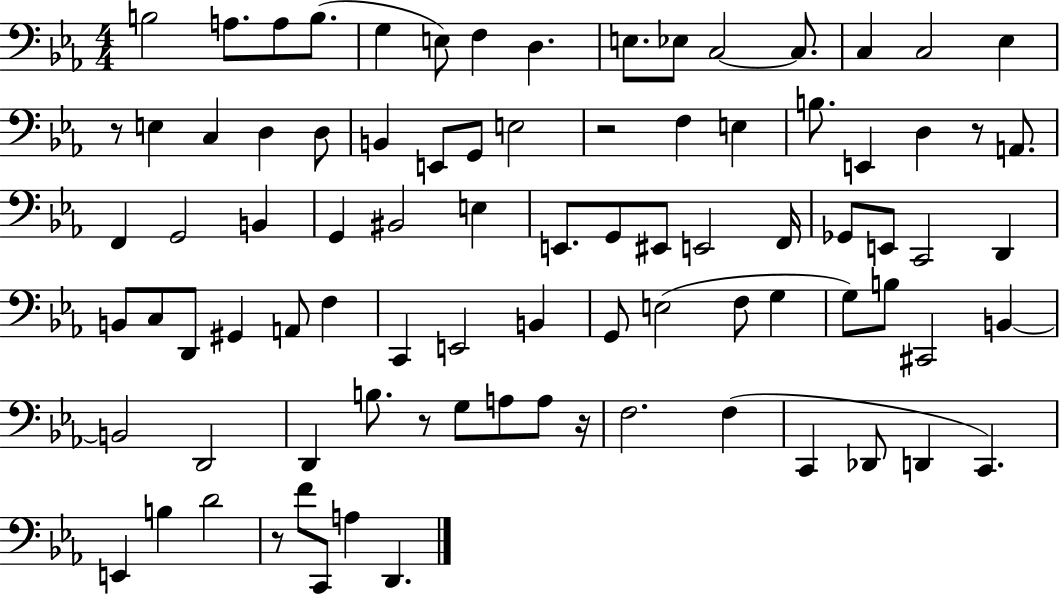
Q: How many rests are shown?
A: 6